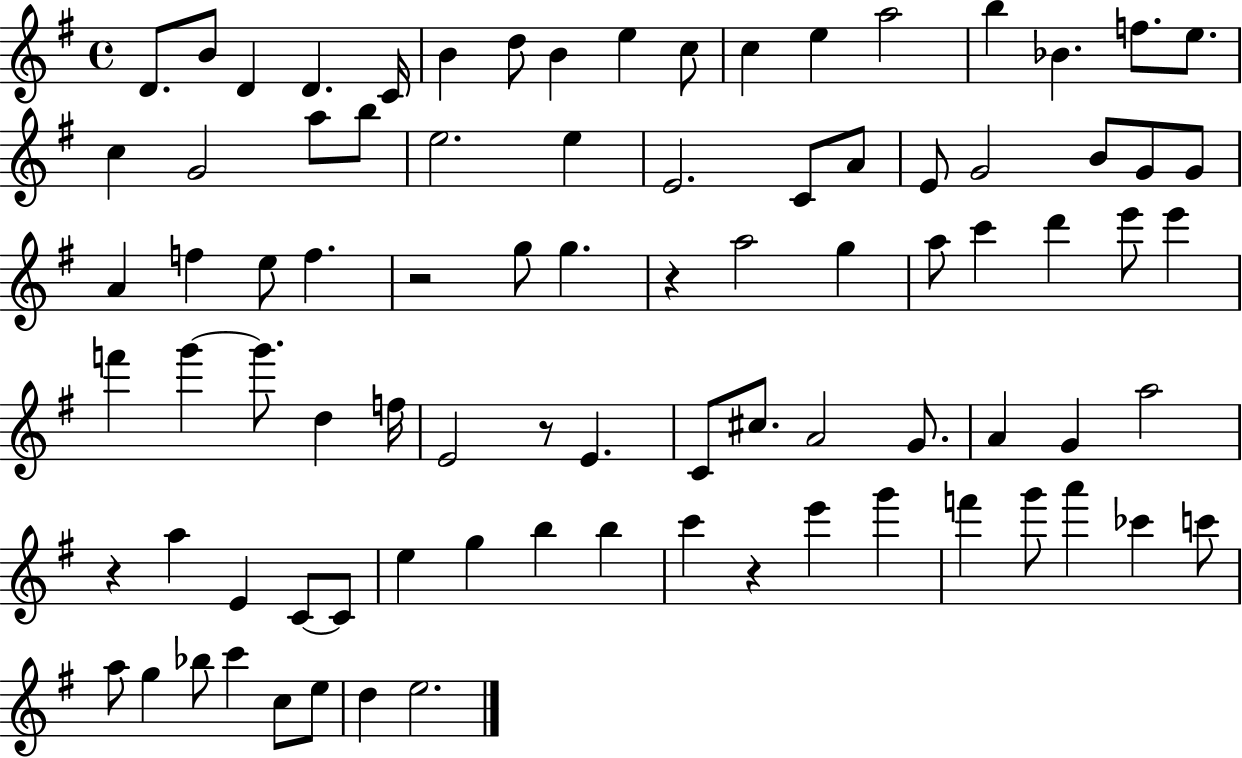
D4/e. B4/e D4/q D4/q. C4/s B4/q D5/e B4/q E5/q C5/e C5/q E5/q A5/h B5/q Bb4/q. F5/e. E5/e. C5/q G4/h A5/e B5/e E5/h. E5/q E4/h. C4/e A4/e E4/e G4/h B4/e G4/e G4/e A4/q F5/q E5/e F5/q. R/h G5/e G5/q. R/q A5/h G5/q A5/e C6/q D6/q E6/e E6/q F6/q G6/q G6/e. D5/q F5/s E4/h R/e E4/q. C4/e C#5/e. A4/h G4/e. A4/q G4/q A5/h R/q A5/q E4/q C4/e C4/e E5/q G5/q B5/q B5/q C6/q R/q E6/q G6/q F6/q G6/e A6/q Cb6/q C6/e A5/e G5/q Bb5/e C6/q C5/e E5/e D5/q E5/h.